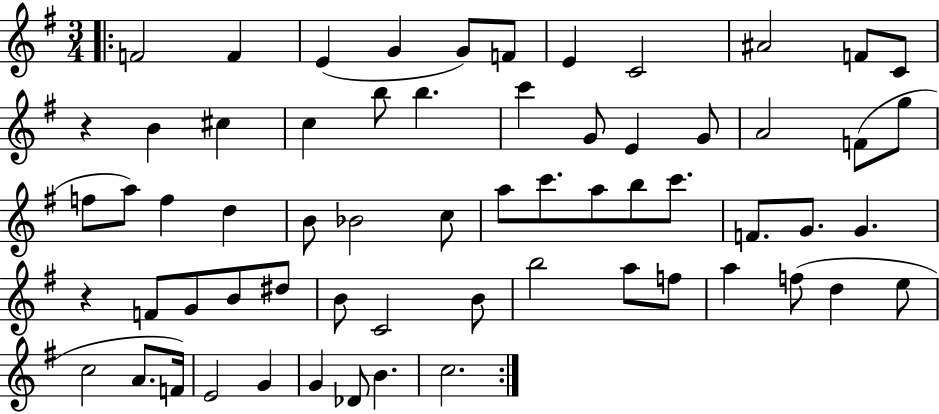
F4/h F4/q E4/q G4/q G4/e F4/e E4/q C4/h A#4/h F4/e C4/e R/q B4/q C#5/q C5/q B5/e B5/q. C6/q G4/e E4/q G4/e A4/h F4/e G5/e F5/e A5/e F5/q D5/q B4/e Bb4/h C5/e A5/e C6/e. A5/e B5/e C6/e. F4/e. G4/e. G4/q. R/q F4/e G4/e B4/e D#5/e B4/e C4/h B4/e B5/h A5/e F5/e A5/q F5/e D5/q E5/e C5/h A4/e. F4/s E4/h G4/q G4/q Db4/e B4/q. C5/h.